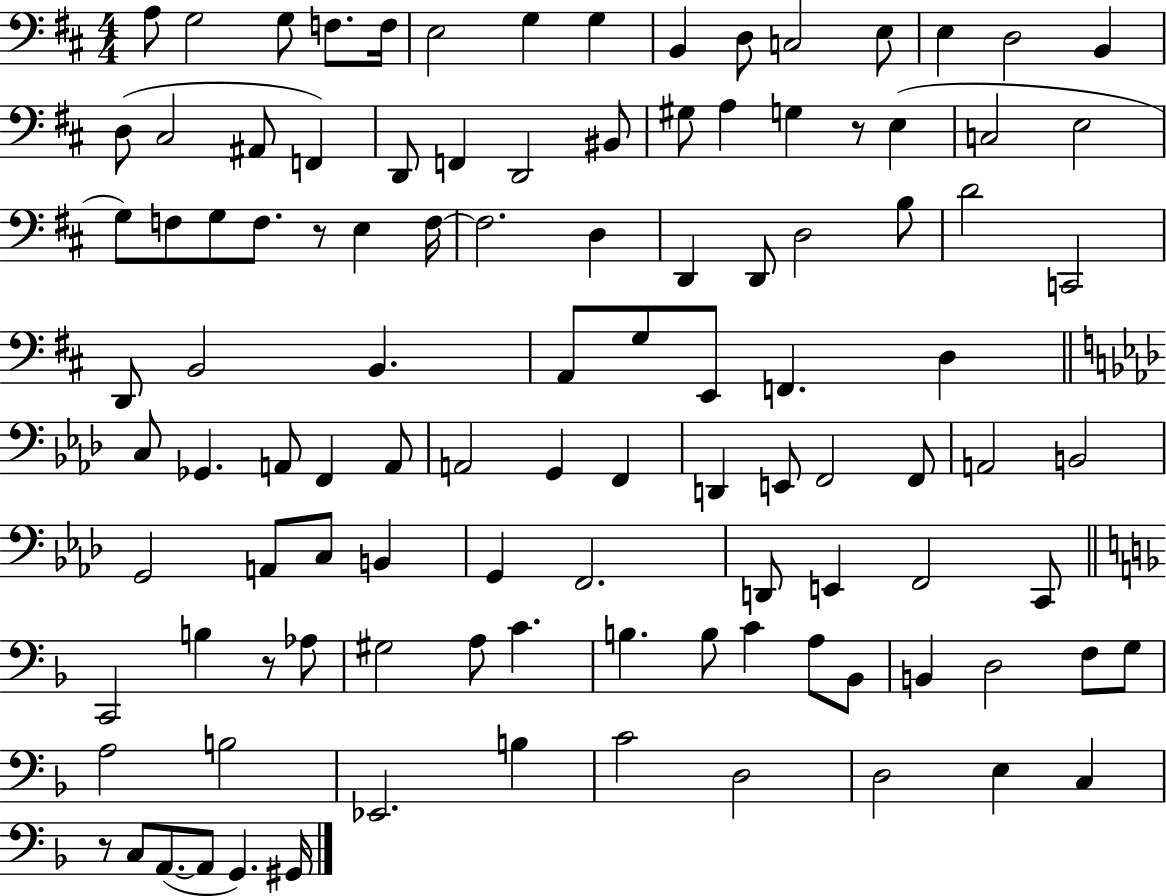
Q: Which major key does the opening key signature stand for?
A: D major